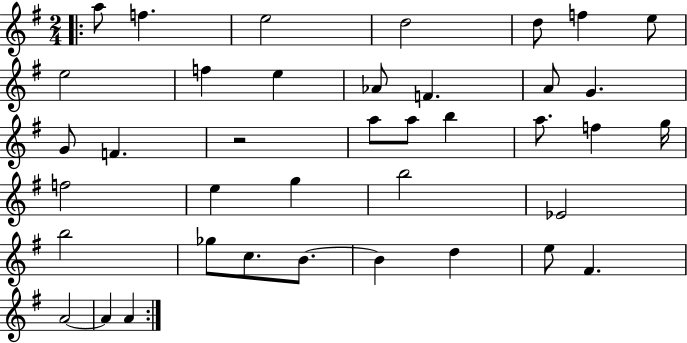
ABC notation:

X:1
T:
M:2/4
L:1/8
K:G
|: a =f3 | e4 | d4 | d =f2 e |
e4 | =f2 e2 | _A =F3 | A G3 |
G =F3 | z4 | a a b2 | a3/2 =f2 g/2 |
=f4 | e2 g2 | b4 | _E4 |
b4 | _g c3/2 B3/2- | B2 d2 | e F3 |
A4- | A2 A2 :|